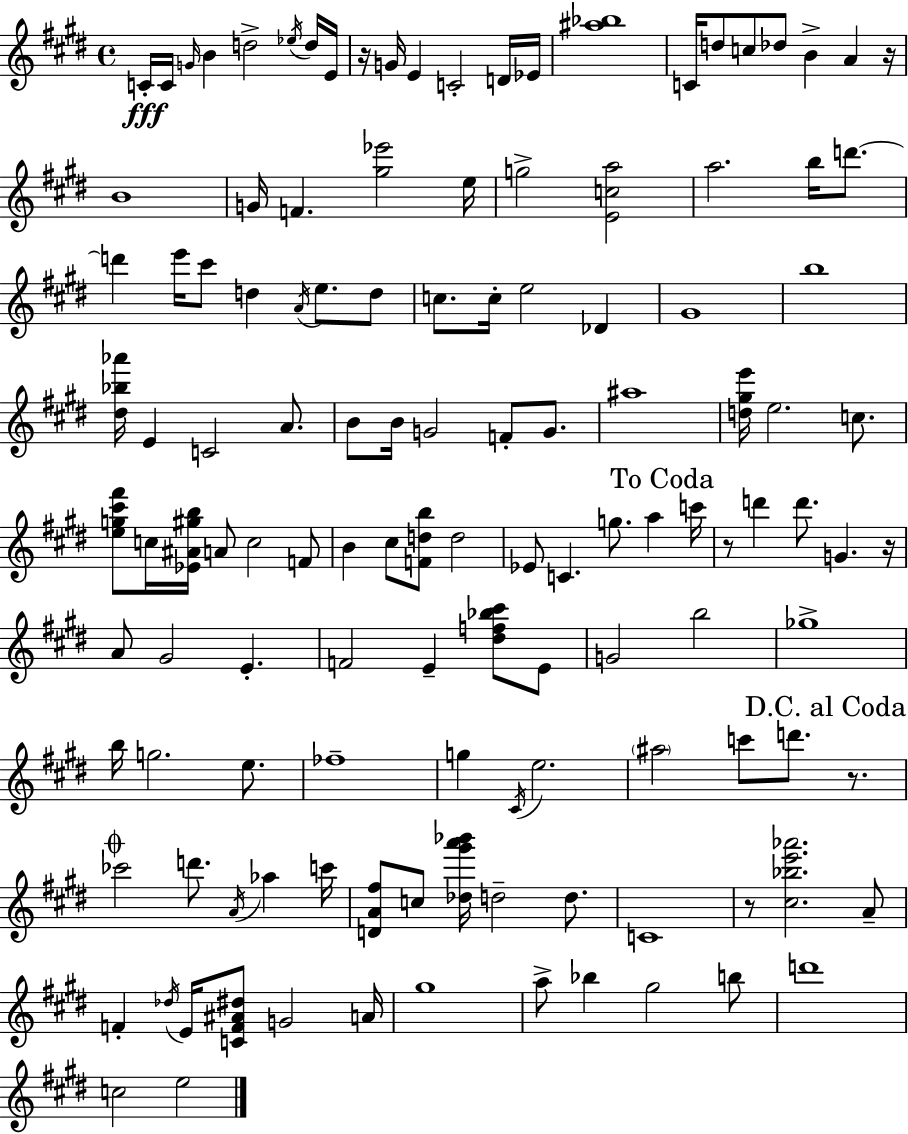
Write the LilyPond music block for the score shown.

{
  \clef treble
  \time 4/4
  \defaultTimeSignature
  \key e \major
  c'16-.\fff c'16 \grace { g'16 } b'4 d''2-> \acciaccatura { ees''16 } d''16 e'16 | r16 g'16 e'4 c'2-. d'16 ees'16 | <ais'' bes''>1 | c'16 d''8 c''8 des''8 b'4-> a'4 r16 | \break b'1 | g'16 f'4. <gis'' ees'''>2 e''16 | g''2-> <e' c'' a''>2 | a''2. b''16 d'''8.~ | \break d'''4 e'''16 cis'''8 d''4 \acciaccatura { a'16 } e''8. d''8 | c''8. c''16-. e''2 des'4 | gis'1 | b''1 | \break <dis'' bes'' aes'''>16 e'4 c'2 a'8. | b'8 b'16 g'2 f'8-. g'8. | ais''1 | <d'' gis'' e'''>16 e''2. c''8. | \break <e'' g'' cis''' fis'''>8 c''16 <ees' ais' gis'' b''>16 a'8 c''2 f'8 | b'4 cis''8 <f' d'' b''>8 d''2 | ees'8 c'4. g''8. a''4 c'''16 | \once \override Score.RehearsalMark.break-visibility = #begin-of-line-invisible \once \override Score.RehearsalMark.self-alignment-X = #RIGHT \mark "To Coda" r8 d'''4 d'''8. g'4. r16 | \break a'8 gis'2 e'4.-. | f'2 e'4-- <dis'' f'' bes'' cis'''>8 e'8 | g'2 b''2 | ges''1-> | \break b''16 g''2. e''8. | fes''1-- | g''4 \acciaccatura { cis'16 } e''2. | \parenthesize ais''2 c'''8 d'''8. r8. | \break \once \override Score.RehearsalMark.break-visibility = #begin-of-line-invisible \once \override Score.RehearsalMark.self-alignment-X = #RIGHT \mark "D.C. al Coda" <>^\markup { \musicglyph "scripts.coda" } ces'''2 d'''8. \acciaccatura { a'16 } aes''4 c'''16 | <d' a' fis''>8 c''8 <des'' gis''' a''' bes'''>16 d''2-- d''8. | c'1 | r8 <cis'' bes'' e''' aes'''>2. a'8-- | \break f'4-. \acciaccatura { des''16 } e'16 <c' f' ais' dis''>8 g'2 a'16 | gis''1 | a''8-> bes''4 gis''2 b''8 | d'''1 | \break c''2 e''2 | \bar "|."
}